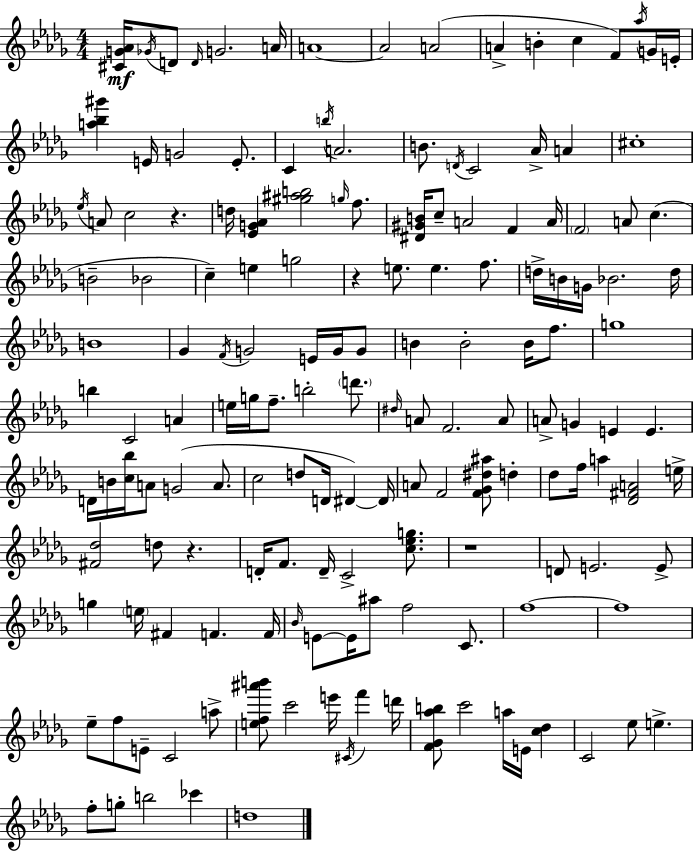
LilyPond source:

{
  \clef treble
  \numericTimeSignature
  \time 4/4
  \key bes \minor
  <cis' g' aes'>16\mf \acciaccatura { ges'16 } d'8 \grace { d'16 } g'2. a'16 | a'1~ | a'2 a'2( | a'4-> b'4-. c''4 f'8) \acciaccatura { aes''16 } g'16 e'16-. | \break <a'' bes'' gis'''>4 e'16 g'2 e'8.-. | c'4 \acciaccatura { b''16 } a'2. | b'8. \acciaccatura { d'16 } c'2 aes'16-> a'4 | cis''1-. | \break \acciaccatura { ees''16 } a'8 c''2 r4. | d''16 <ees' g' aes'>4 <gis'' ais'' b''>2 \grace { g''16 } f''8. | <dis' gis' b'>16 c''8-- a'2 f'4 a'16 | \parenthesize f'2 a'8 c''4.( | \break b'2-- bes'2 | c''4--) e''4 g''2 | r4 e''8. e''4. f''8. | d''16-> b'16 g'16 bes'2. d''16 | \break b'1 | ges'4 \acciaccatura { f'16 } g'2 e'16 g'16 g'8 | b'4 b'2-. b'16 f''8. | g''1 | \break b''4 c'2 a'4 | e''16 g''16 f''8.-- b''2-. \parenthesize d'''8. | \grace { dis''16 } a'8 f'2. a'8 | a'8-> g'4 e'4 e'4. | \break d'16 b'16 <c'' bes''>16 a'8 g'2( a'8. | c''2 d''8 d'16 dis'4~) dis'16 | a'8 f'2 <f' ges' dis'' ais''>8 d''4-. | des''8 f''16 a''4 <des' fis' a'>2 e''16-> | \break <fis' des''>2 d''8 r4. | d'16-. f'8. d'16-- c'2-> <c'' ees'' g''>8. | r1 | d'8 e'2. e'8-> | \break g''4 \parenthesize e''16 fis'4 f'4. f'16 | \grace { bes'16 } e'8~ e'16 ais''8 f''2 c'8. | f''1~ | f''1 | \break ees''8-- f''8 e'8-- c'2 a''8-> | <e'' f'' ais''' b'''>8 c'''2 e'''16 \acciaccatura { cis'16 } f'''4 d'''16 | <f' ges' aes'' b''>8 c'''2 a''16 e'16 <c'' des''>4 | c'2 ees''8 e''4.-> | \break f''8-. g''8-. b''2 ces'''4 | d''1 | \bar "|."
}